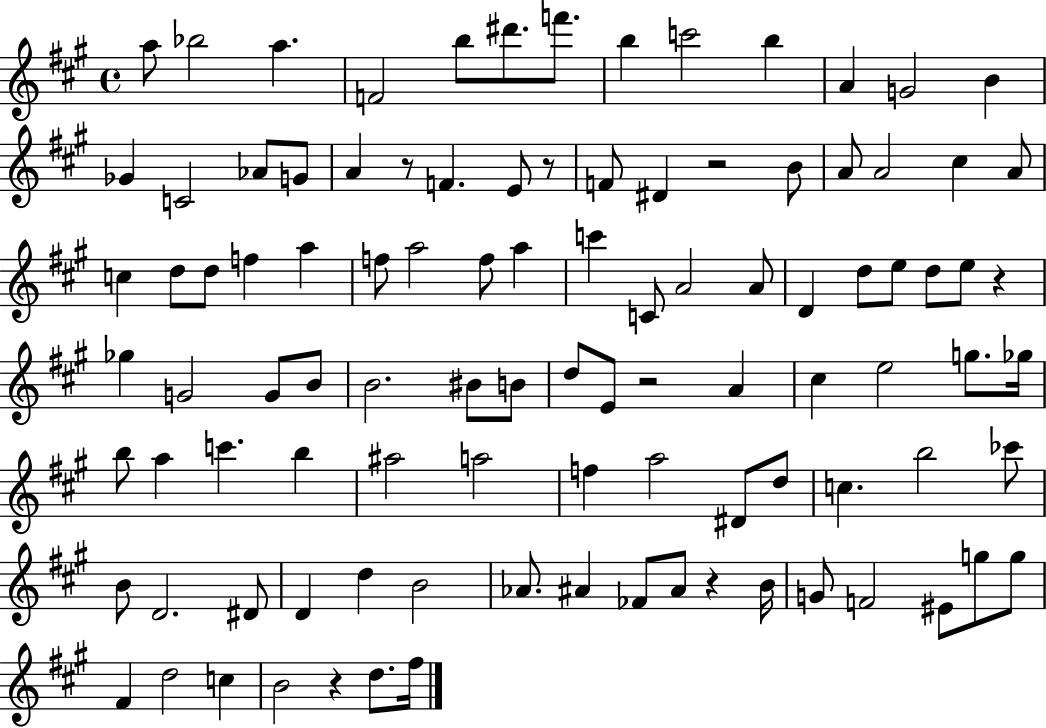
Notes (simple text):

A5/e Bb5/h A5/q. F4/h B5/e D#6/e. F6/e. B5/q C6/h B5/q A4/q G4/h B4/q Gb4/q C4/h Ab4/e G4/e A4/q R/e F4/q. E4/e R/e F4/e D#4/q R/h B4/e A4/e A4/h C#5/q A4/e C5/q D5/e D5/e F5/q A5/q F5/e A5/h F5/e A5/q C6/q C4/e A4/h A4/e D4/q D5/e E5/e D5/e E5/e R/q Gb5/q G4/h G4/e B4/e B4/h. B#4/e B4/e D5/e E4/e R/h A4/q C#5/q E5/h G5/e. Gb5/s B5/e A5/q C6/q. B5/q A#5/h A5/h F5/q A5/h D#4/e D5/e C5/q. B5/h Cb6/e B4/e D4/h. D#4/e D4/q D5/q B4/h Ab4/e. A#4/q Fb4/e A#4/e R/q B4/s G4/e F4/h E#4/e G5/e G5/e F#4/q D5/h C5/q B4/h R/q D5/e. F#5/s